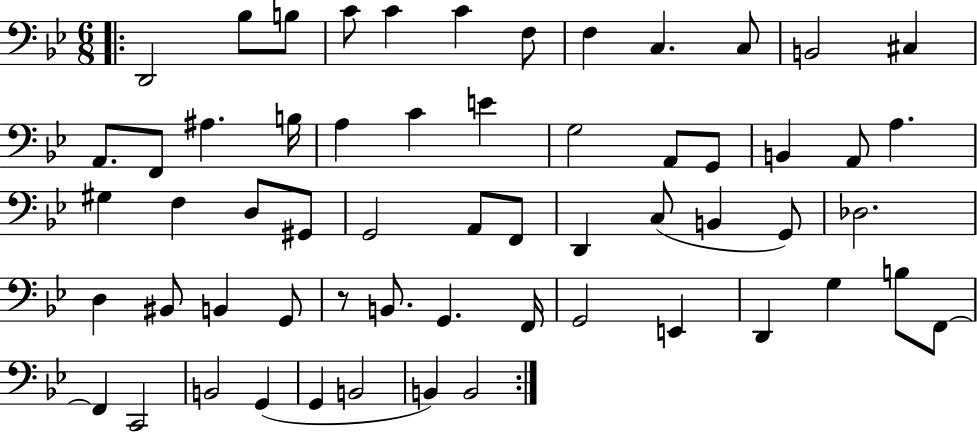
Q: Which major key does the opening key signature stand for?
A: Bb major